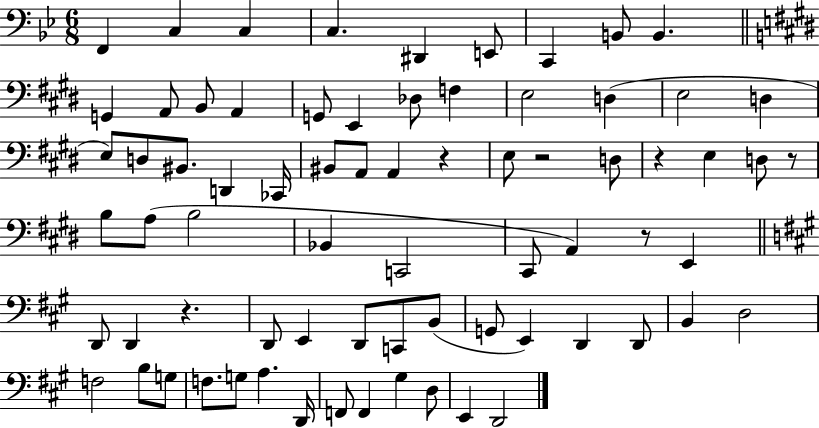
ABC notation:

X:1
T:
M:6/8
L:1/8
K:Bb clef=bass
F,,2 C,2 C,2 | C,3 ^D,,2 =E,, | C,,2 =B,, =B,,3 ||
K:E clef=bass
=G,,2 A,, B,, A,,2 | =G,, E,,2 _D, =F,2 | E,4 (=D,2 | E,4 =D,2 |
E,) =D, ^B,,3/2 =D,,2 _C,,/2 | ^B,, A,, A,,2 z2 | E, z4 =D, | z2 E,2 =D, z |
B, (A, B,4 | _B,,2 =C,,4 | C,, A,,2) z E,,2 ||
K:A clef=bass
D,, D,,2 z3 | D,, E,,2 D,, =C,, (B,, | =G,, E,,2) D,,2 D,, | B,,2 D,4 |
=F,4 B, =G, | =F,3/2 =G, A,3 D,,/2 | =F,, =F,,2 G,2 D, | E,,2 D,,4 |]